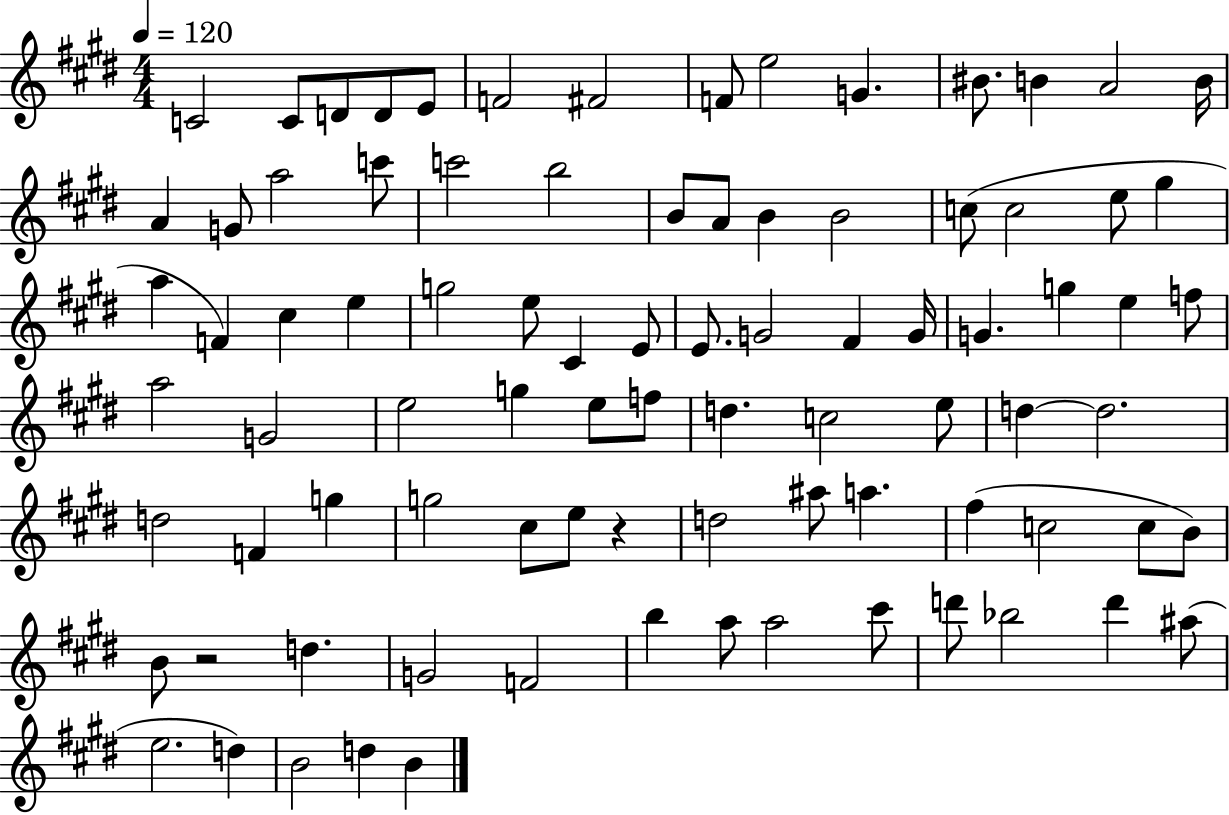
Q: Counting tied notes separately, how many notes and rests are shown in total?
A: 87